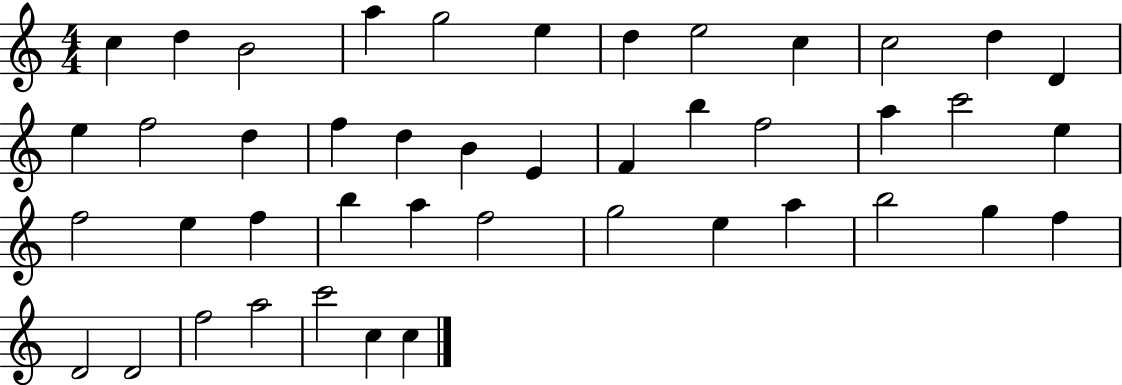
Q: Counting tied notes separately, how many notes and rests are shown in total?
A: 44